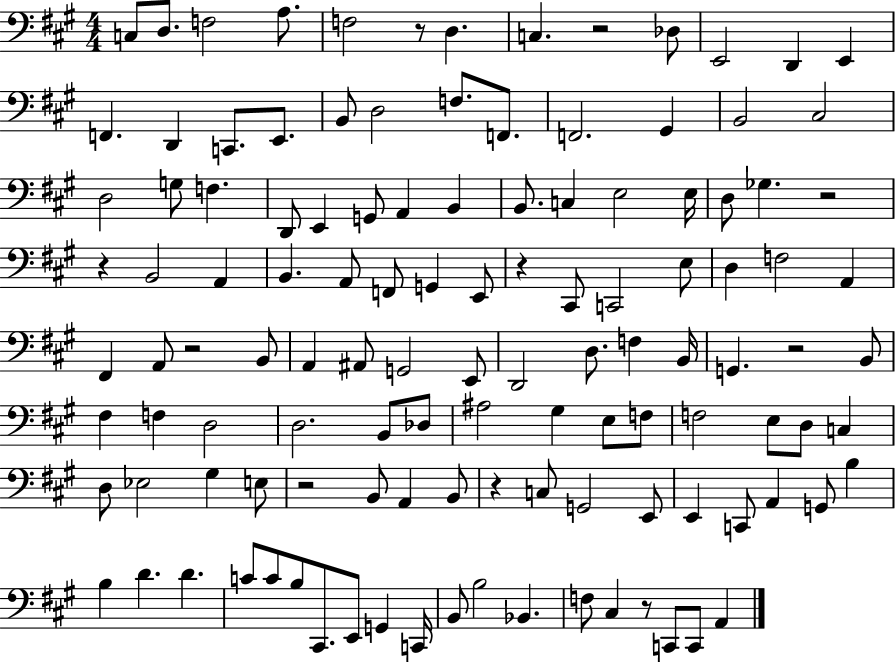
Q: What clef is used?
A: bass